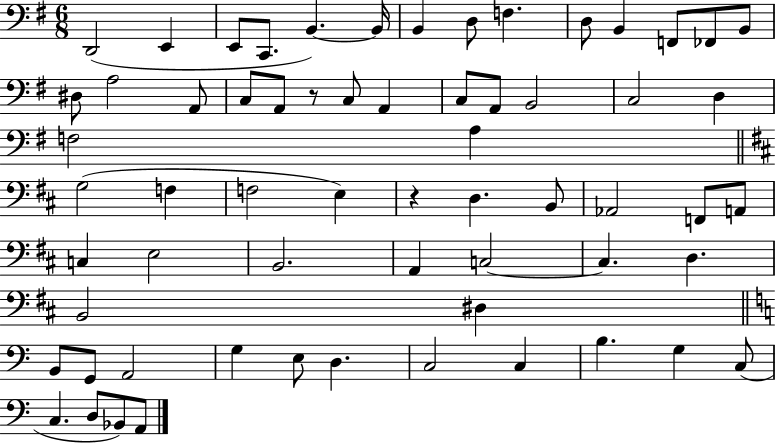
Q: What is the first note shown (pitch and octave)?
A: D2